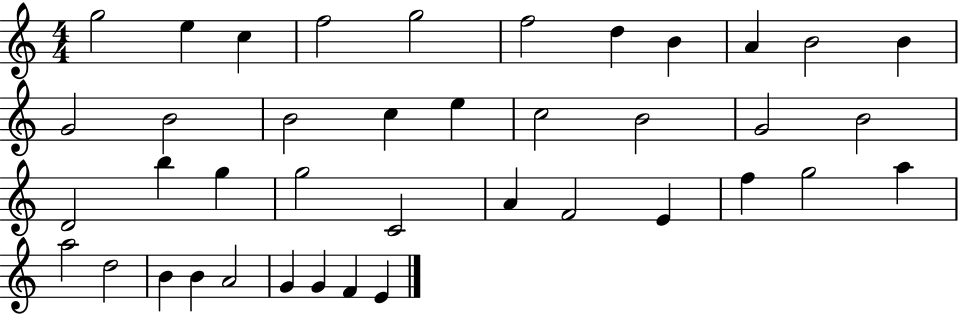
G5/h E5/q C5/q F5/h G5/h F5/h D5/q B4/q A4/q B4/h B4/q G4/h B4/h B4/h C5/q E5/q C5/h B4/h G4/h B4/h D4/h B5/q G5/q G5/h C4/h A4/q F4/h E4/q F5/q G5/h A5/q A5/h D5/h B4/q B4/q A4/h G4/q G4/q F4/q E4/q